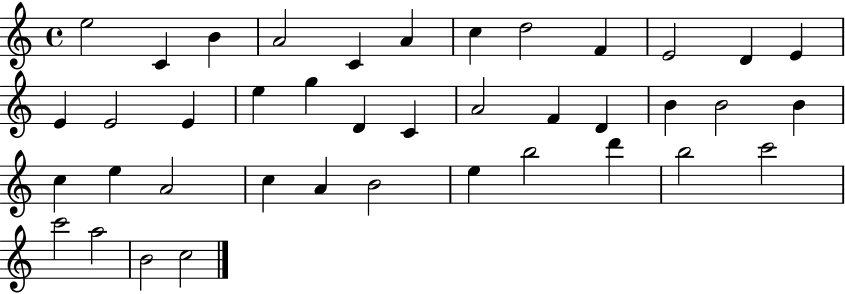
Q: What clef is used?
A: treble